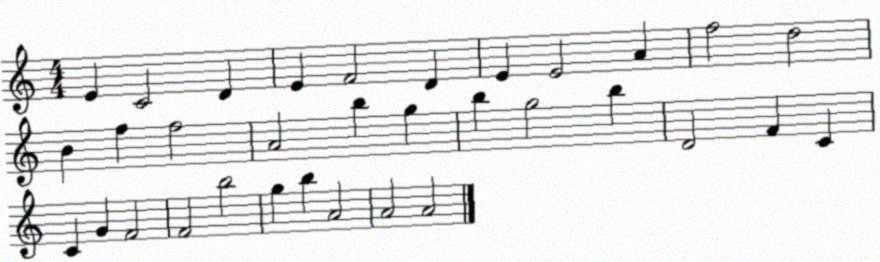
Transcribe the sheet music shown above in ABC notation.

X:1
T:
M:4/4
L:1/8
K:C
E2 C4 D2 | E2 F4 D2 | E2 E4 A2 | f4 d4 |
B2 f2 f4 | A4 b2 g2 | b2 g4 b2 | D4 F2 C2 |
C2 G2 F4 | F4 b4 | g2 b2 A4 | A4 A4 |]